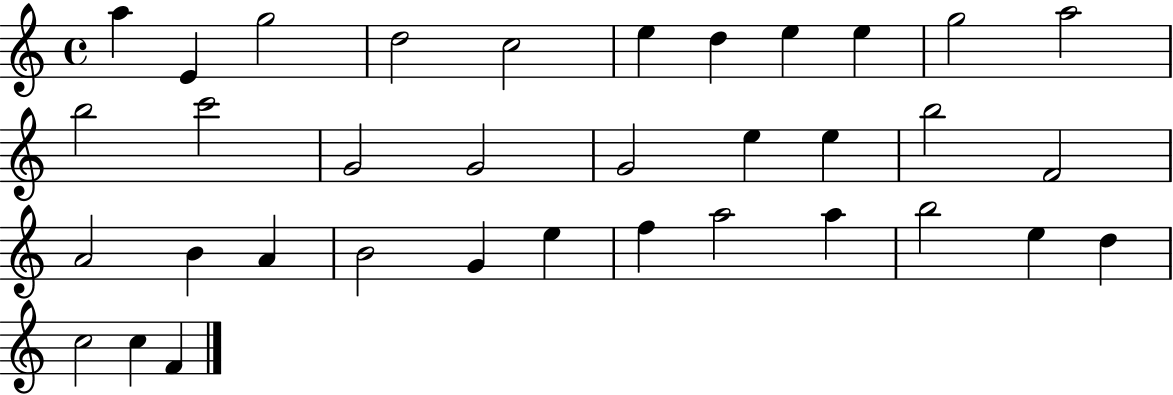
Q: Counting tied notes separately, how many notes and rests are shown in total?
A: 35